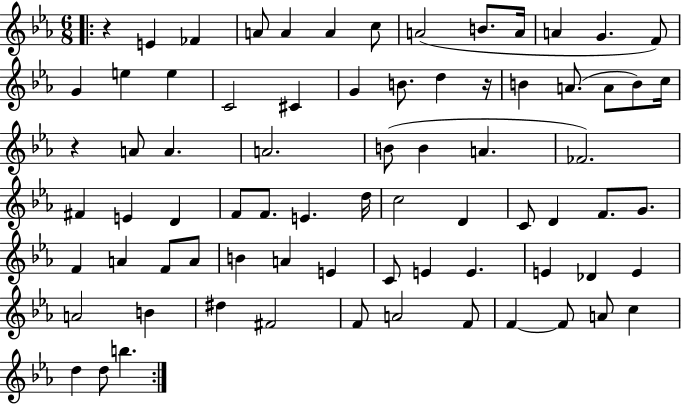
R/q E4/q Fb4/q A4/e A4/q A4/q C5/e A4/h B4/e. A4/s A4/q G4/q. F4/e G4/q E5/q E5/q C4/h C#4/q G4/q B4/e. D5/q R/s B4/q A4/e. A4/e B4/e C5/s R/q A4/e A4/q. A4/h. B4/e B4/q A4/q. Fb4/h. F#4/q E4/q D4/q F4/e F4/e. E4/q. D5/s C5/h D4/q C4/e D4/q F4/e. G4/e. F4/q A4/q F4/e A4/e B4/q A4/q E4/q C4/e E4/q E4/q. E4/q Db4/q E4/q A4/h B4/q D#5/q F#4/h F4/e A4/h F4/e F4/q F4/e A4/e C5/q D5/q D5/e B5/q.